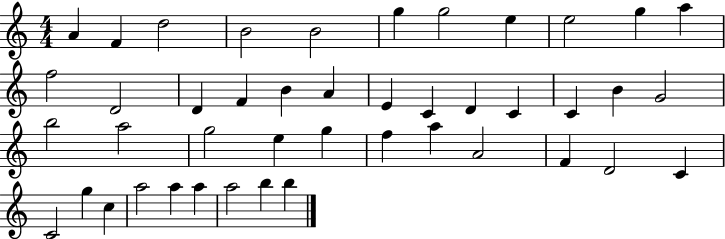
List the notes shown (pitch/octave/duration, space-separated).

A4/q F4/q D5/h B4/h B4/h G5/q G5/h E5/q E5/h G5/q A5/q F5/h D4/h D4/q F4/q B4/q A4/q E4/q C4/q D4/q C4/q C4/q B4/q G4/h B5/h A5/h G5/h E5/q G5/q F5/q A5/q A4/h F4/q D4/h C4/q C4/h G5/q C5/q A5/h A5/q A5/q A5/h B5/q B5/q